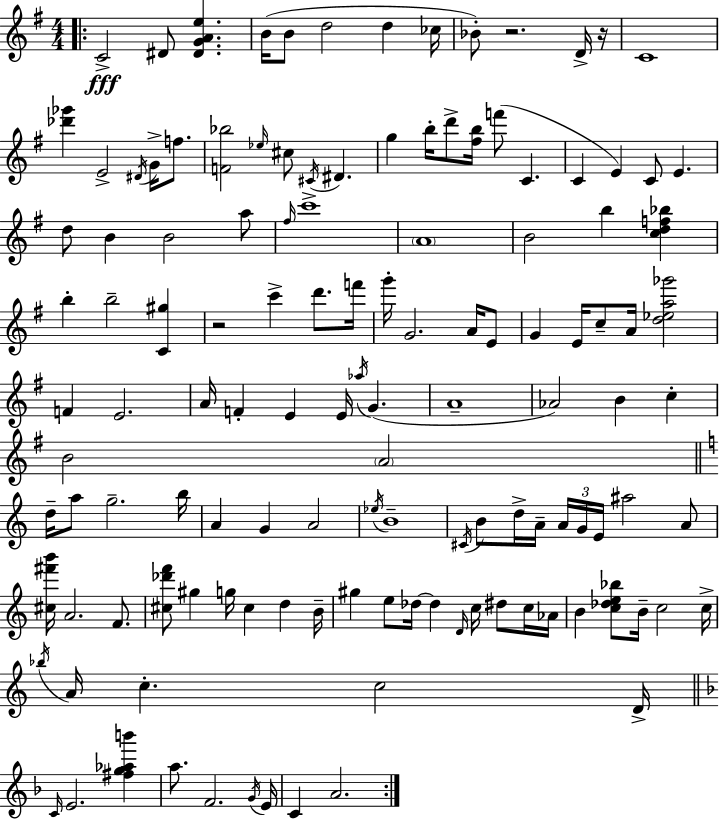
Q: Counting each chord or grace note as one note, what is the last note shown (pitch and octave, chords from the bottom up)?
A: A4